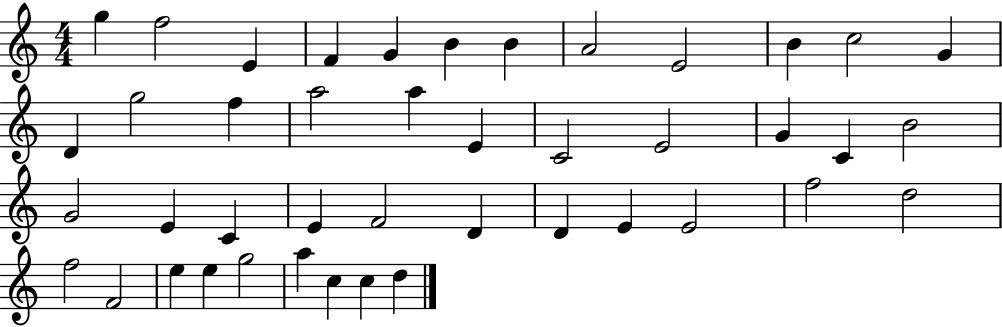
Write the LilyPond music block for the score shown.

{
  \clef treble
  \numericTimeSignature
  \time 4/4
  \key c \major
  g''4 f''2 e'4 | f'4 g'4 b'4 b'4 | a'2 e'2 | b'4 c''2 g'4 | \break d'4 g''2 f''4 | a''2 a''4 e'4 | c'2 e'2 | g'4 c'4 b'2 | \break g'2 e'4 c'4 | e'4 f'2 d'4 | d'4 e'4 e'2 | f''2 d''2 | \break f''2 f'2 | e''4 e''4 g''2 | a''4 c''4 c''4 d''4 | \bar "|."
}